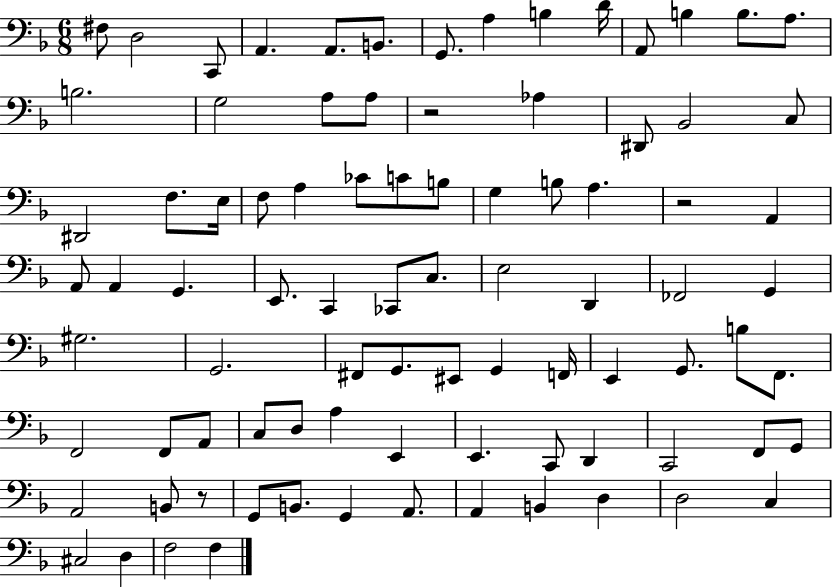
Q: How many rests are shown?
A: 3